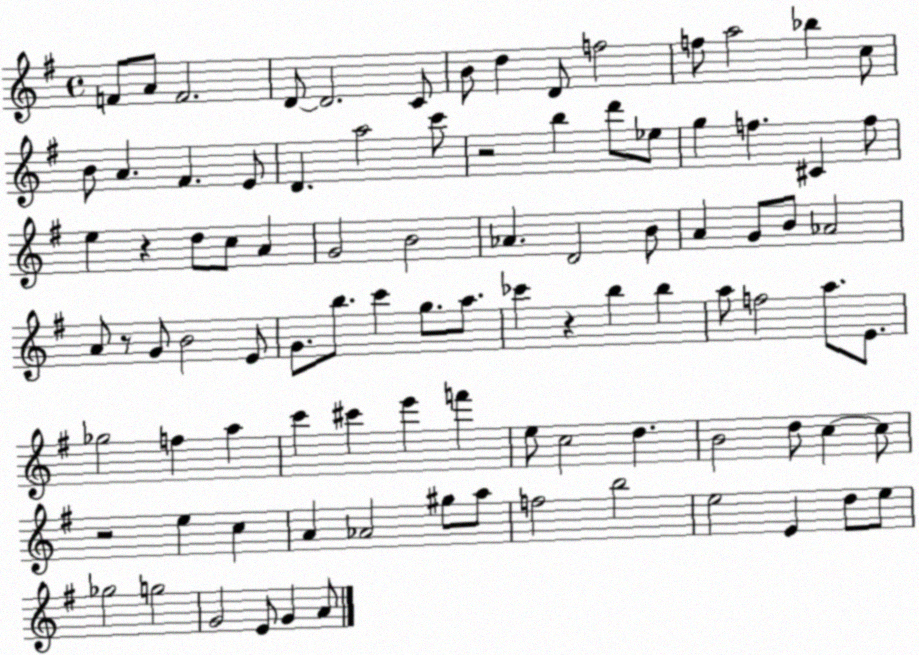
X:1
T:
M:C
L:1/8
K:G
=F A =F6 | D- D6 C | B d2 D =f4 | =f a4 _b2 c |
B A3 F3 E | D3 a4 c' | z4 b2 d' _e | g2 =f3 ^C2 =f |
e2 z2 d c A2 | G4 B4 | _A3 D4 B | A2 G B _A4 |
A z G B4 E | G3/2 b3/2 c'2 g3/2 a3/2 | _c'2 z2 b2 b2 | a =f4 a3/2 E3/2 |
_g4 =f2 a2 | c'2 ^c'2 e'2 =f'2 | e c4 d3 | B4 d c2- c |
z4 e2 c2 | A2 _A4 ^g =a | =f4 b4 | e4 E2 d e |
_g4 =g4 | G4 E G2 A |]